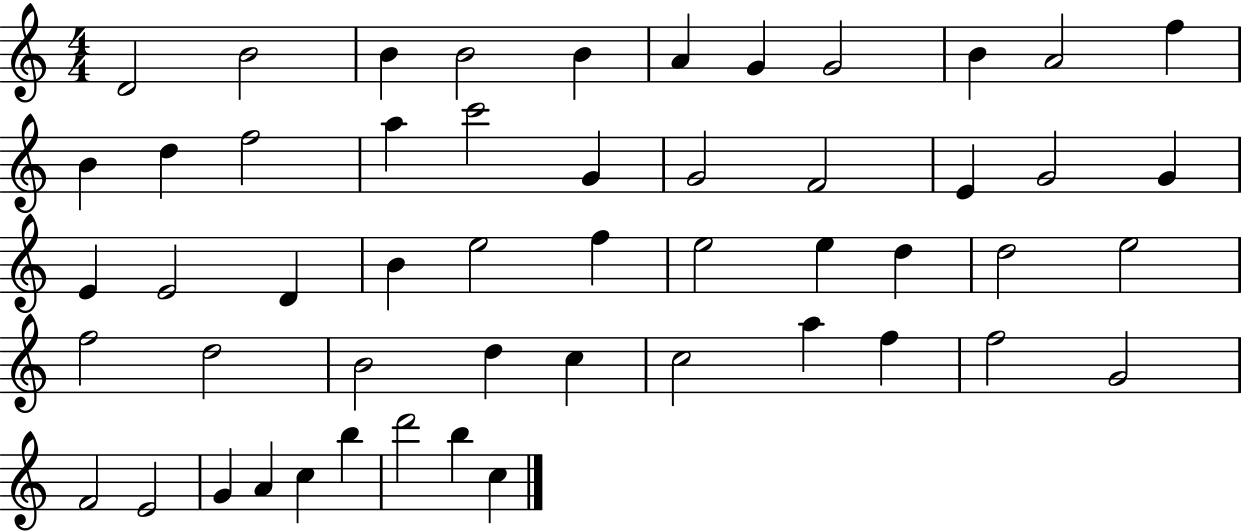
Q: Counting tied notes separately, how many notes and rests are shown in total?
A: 52